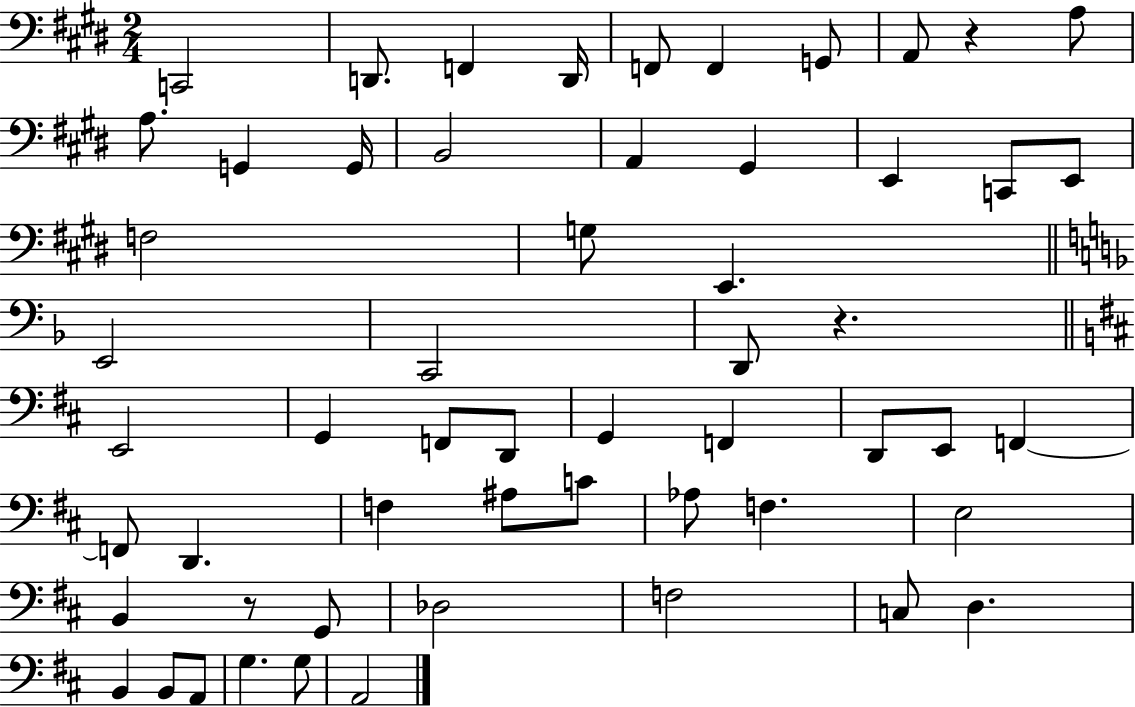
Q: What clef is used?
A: bass